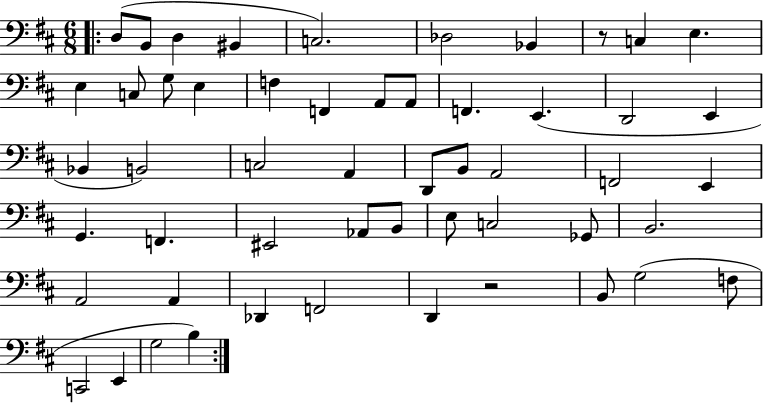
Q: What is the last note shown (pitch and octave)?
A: B3